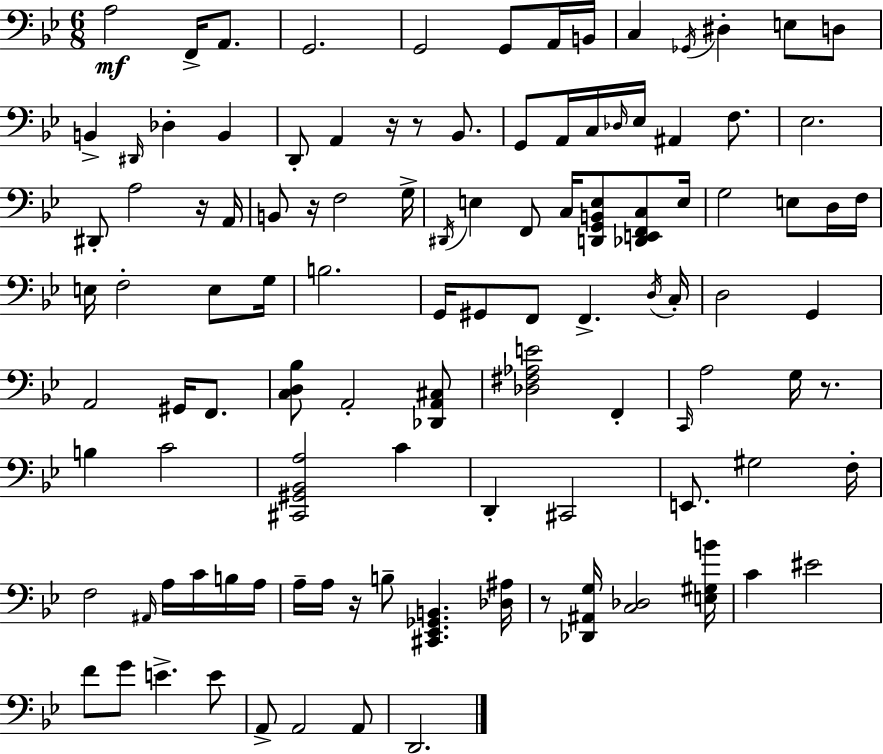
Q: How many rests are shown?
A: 7